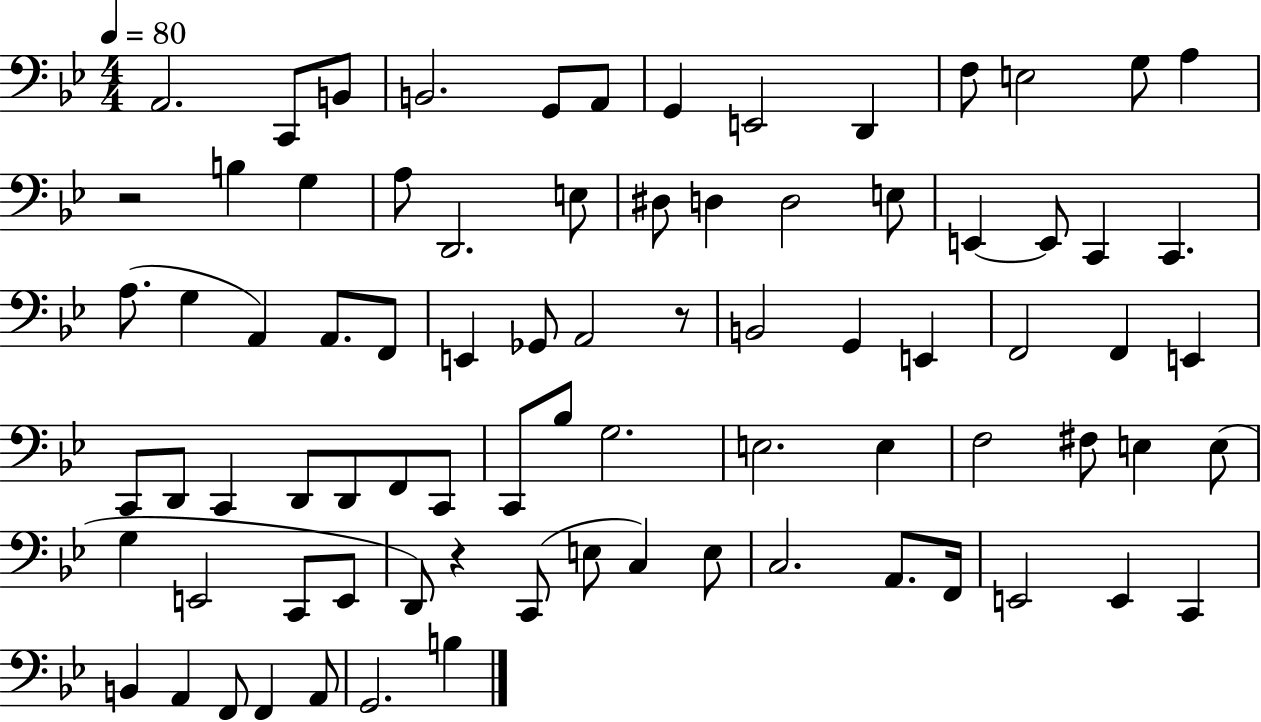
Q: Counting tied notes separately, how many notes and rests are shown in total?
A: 81